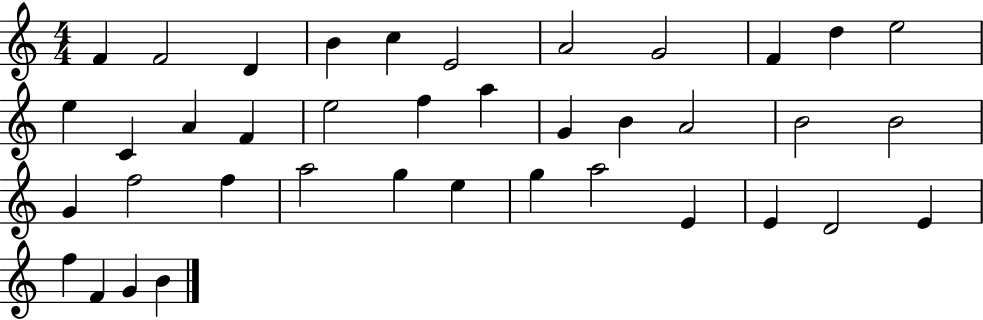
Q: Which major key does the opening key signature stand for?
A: C major